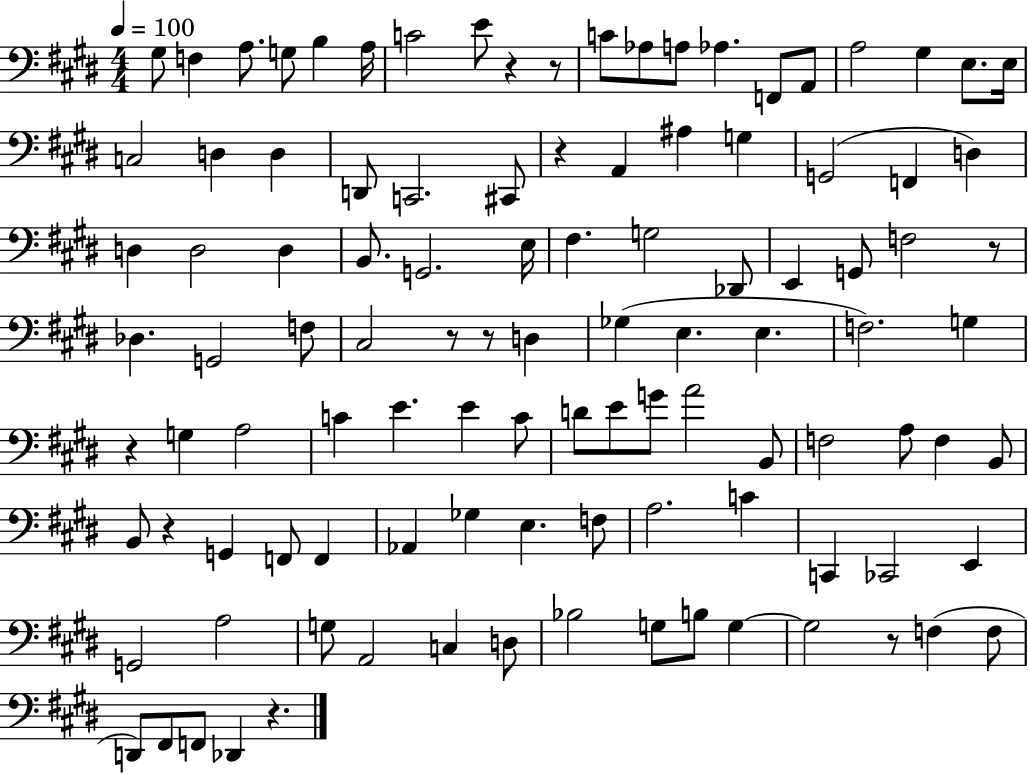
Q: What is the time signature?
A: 4/4